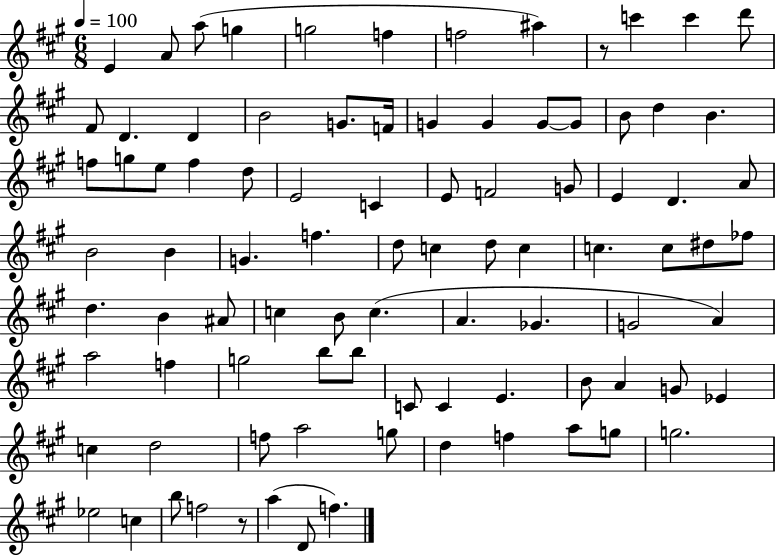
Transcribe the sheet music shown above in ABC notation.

X:1
T:
M:6/8
L:1/8
Q:1/4=100
K:A
E2 A (a =g2 | =g4 =f2 | =f4 ^a2) | z =c'2 =c'2 d' |
F D3 D2 | B4 =G3/2 =F/2 | =G2 =G2 =G- =G | B d2 B3 |
=f =g e =f2 d | E4 =C2 | E =F4 =G | E2 D3 A |
B4 B2 | =G3 =f3 | d =c2 d =c2 | =c3 =c ^d _f |
d3 B2 ^A | =c2 B (=c3 | A3 _G3 | =G4 A2) |
a4 =f2 | =g4 b b | =C =C2 E3 | B A2 =G _E2 |
=c2 d4 | =f a4 =g | d2 =f2 a =g | =g6 |
_e4 =c2 | b =f4 z | (a2 D =f3) |]